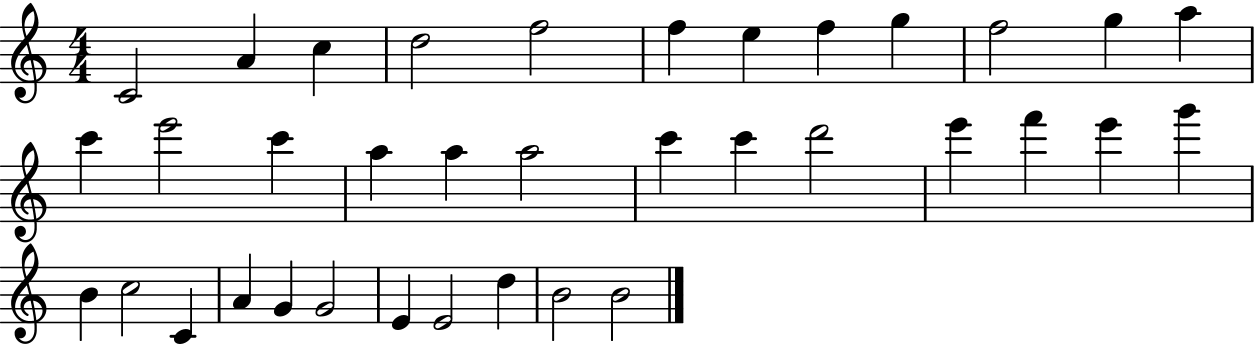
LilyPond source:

{
  \clef treble
  \numericTimeSignature
  \time 4/4
  \key c \major
  c'2 a'4 c''4 | d''2 f''2 | f''4 e''4 f''4 g''4 | f''2 g''4 a''4 | \break c'''4 e'''2 c'''4 | a''4 a''4 a''2 | c'''4 c'''4 d'''2 | e'''4 f'''4 e'''4 g'''4 | \break b'4 c''2 c'4 | a'4 g'4 g'2 | e'4 e'2 d''4 | b'2 b'2 | \break \bar "|."
}